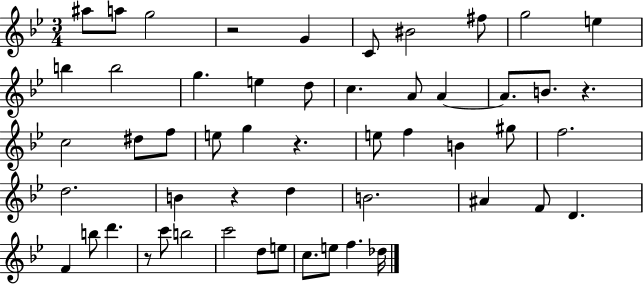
X:1
T:
M:3/4
L:1/8
K:Bb
^a =a g4 | z4 G2 | C ^B4 ^f | g4 =e2 |
=b2 =b4 | g3 =e2 d | c3 A A2- | A3/2 =B3/2 z3 |
c4 ^d f | =e g2 z3 | =e f2 =B2 ^g | f6 |
d6 | =B2 z2 d2 | =B6 | ^A2 F D3 |
F2 =b d'3 | z c' =b4 | c'4 d =e | c3/2 =e f3 _d/2 |]